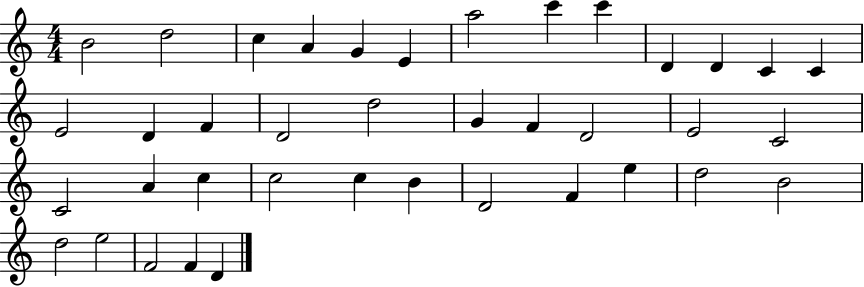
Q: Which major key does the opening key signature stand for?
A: C major